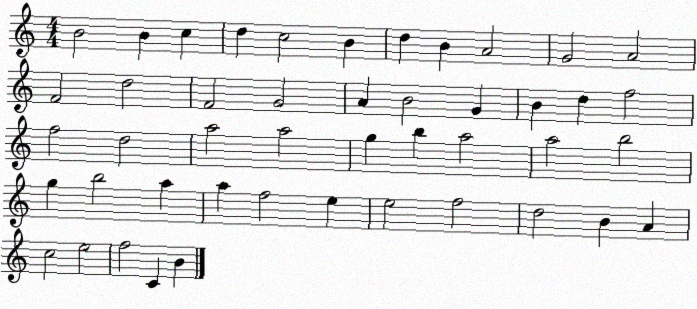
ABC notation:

X:1
T:
M:4/4
L:1/8
K:C
B4 B2 c2 | d2 c4 B2 | d2 B2 A4 | G4 A4 |
F4 d4 | F4 G4 | A2 B4 G2 | B2 d2 f4 |
f4 d4 | a4 a4 | g2 b2 a4 | a4 b4 |
g2 b4 a2 | a2 f4 e2 | e4 f4 | d4 B2 A2 |
c4 e4 | f4 C2 B2 |]